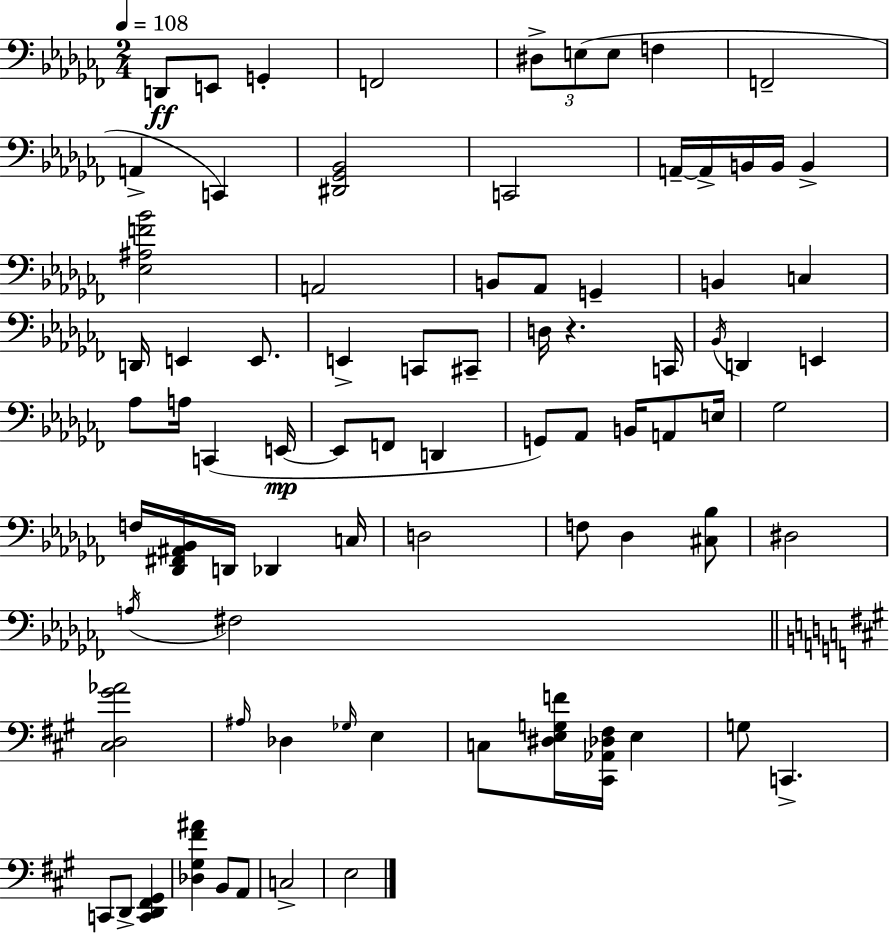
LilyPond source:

{
  \clef bass
  \numericTimeSignature
  \time 2/4
  \key aes \minor
  \tempo 4 = 108
  d,8\ff e,8 g,4-. | f,2 | \tuplet 3/2 { dis8-> e8( e8 } f4 | f,2-- | \break a,4-> c,4) | <dis, ges, bes,>2 | c,2 | a,16--~ a,16-> b,16 b,16 b,4-> | \break <ees ais f' bes'>2 | a,2 | b,8 aes,8 g,4-- | b,4 c4 | \break d,16 e,4 e,8. | e,4-> c,8 cis,8-- | d16 r4. c,16 | \acciaccatura { bes,16 } d,4 e,4 | \break aes8 a16 c,4( e,16~\mp | e,8 f,8 d,4 | g,8) aes,8 b,16 a,8 e16 | ges2 | \break f16 <des, fis, ais, bes,>16 d,16 des,4 c16 | d2 | f8 des4 <cis bes>8 | dis2 | \break \acciaccatura { a16 } fis2 | \bar "||" \break \key a \major <cis d gis' aes'>2 | \grace { ais16 } des4 \grace { ges16 } e4 | c8 <dis e g f'>16 <cis, aes, des fis>16 e4 | g8 c,4.-> | \break c,8 d,8-> <c, d, fis, gis,>4 | <des gis fis' ais'>4 b,8 a,8 | c2-> | e2 | \break \bar "|."
}